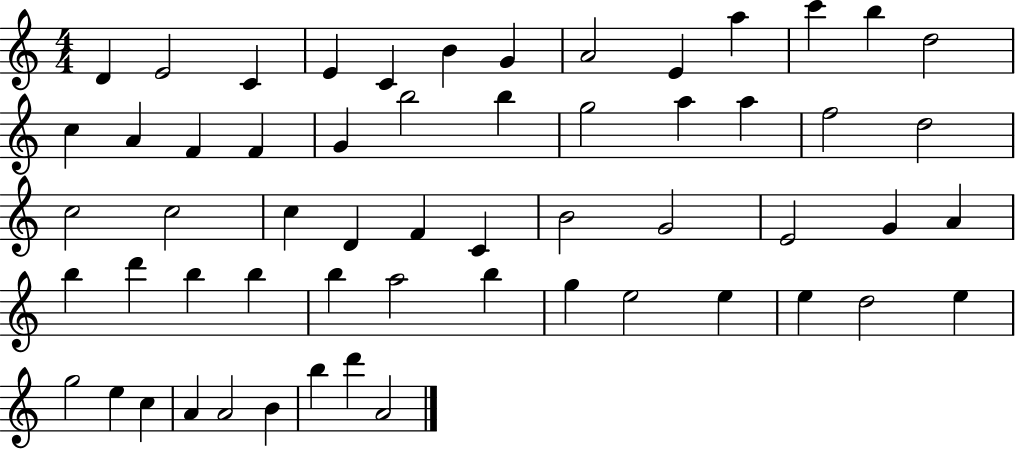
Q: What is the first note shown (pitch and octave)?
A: D4